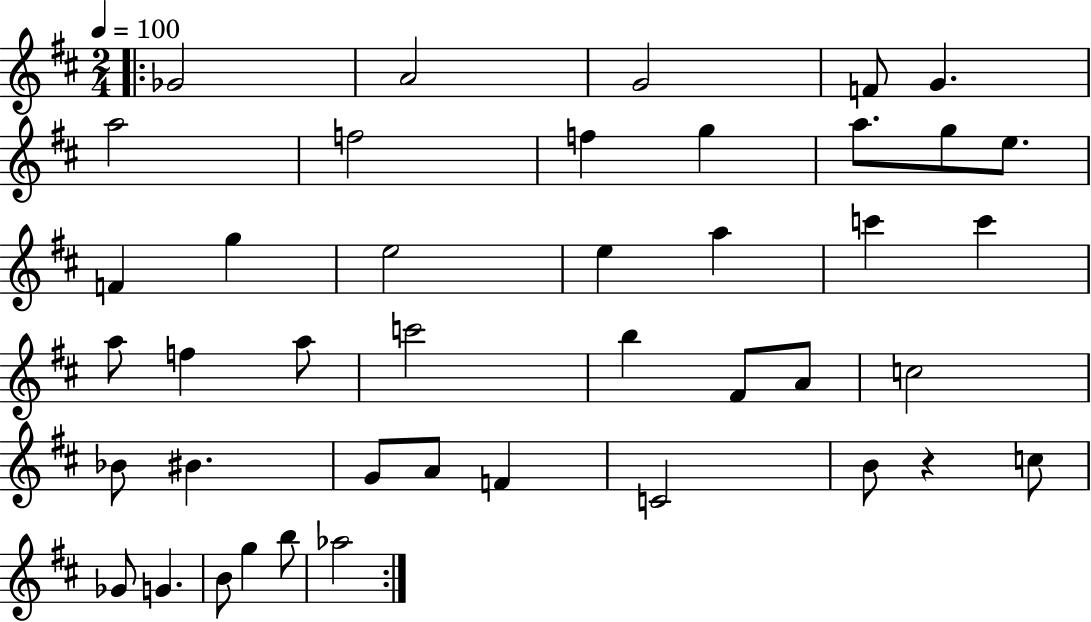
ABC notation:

X:1
T:
M:2/4
L:1/8
Q:1/4=100
K:D
|: _G4 | A4 | G4 | =F G3 |
a4 | =f4 | =f2 g2 | a3/2 g e3/2 |
=F2 g2 | e4 | e2 a2 | =c'2 =c'2 |
a =f2 a | =c'4 | b2 F A | =c4 |
_B ^B3 | G A =F2 | =C4 | B z2 =c |
_G =G3 | B g2 b | _a4 :|